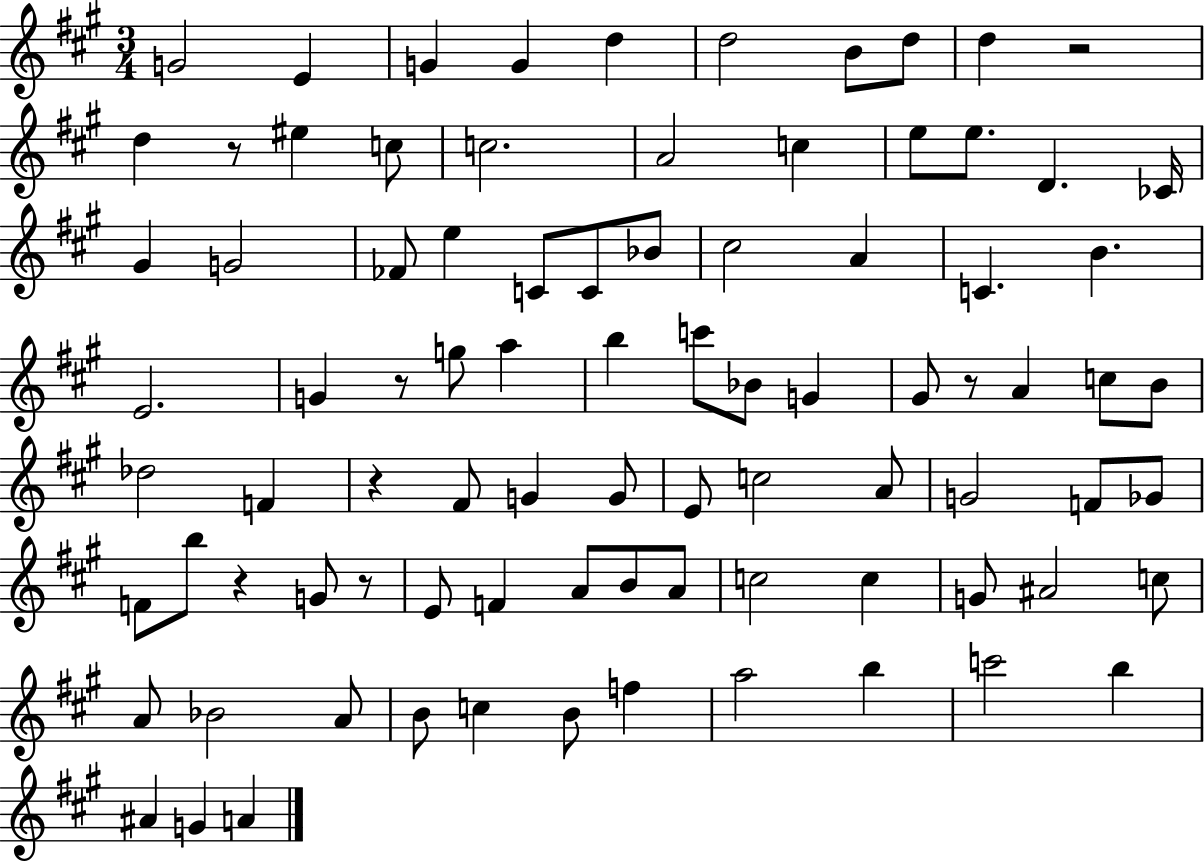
X:1
T:
M:3/4
L:1/8
K:A
=G4 E2 | =G2 =G2 d2 | d4 B d | d2 z4 |
d2 z ^e2 =c | =c6 | A4 =c2 | e e3/2 D3 _C/2 |
G2 =G4 | _F e2 =C =C _B | c4 A2 | =C3 B3 |
E6 | =G2 z =g a2 | b2 =c' _B =G2 | G z A2 =c B |
_d4 =F2 | z2 F =G2 =G | E =c4 A | =G4 =F _G |
=F b z2 =G z | E =F2 A B A | =c4 =c2 | =G ^A4 =c |
A _B4 A | B =c2 B =f2 | a4 b2 | =c'4 b2 |
^A2 =G2 =A2 |]